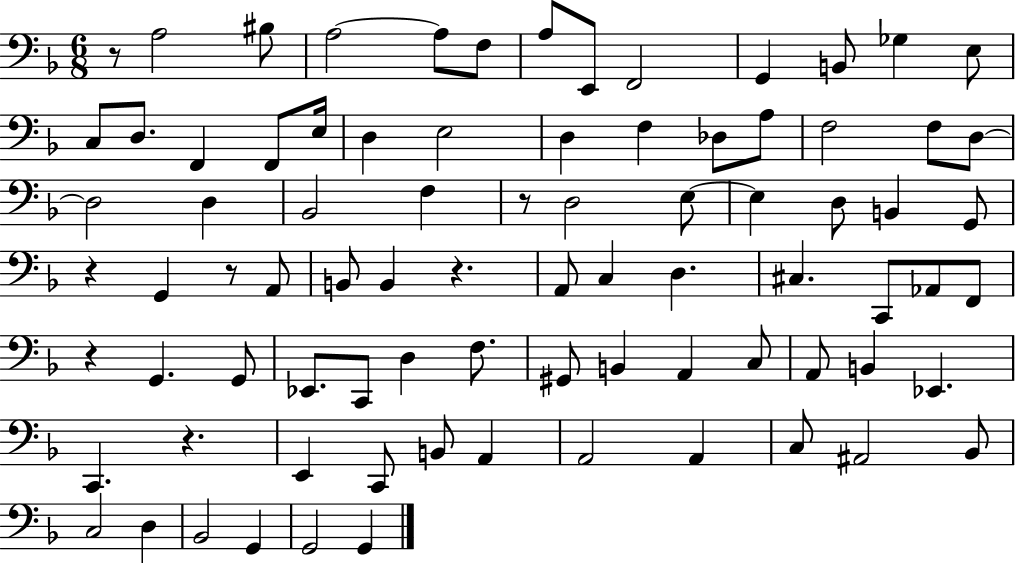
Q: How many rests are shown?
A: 7